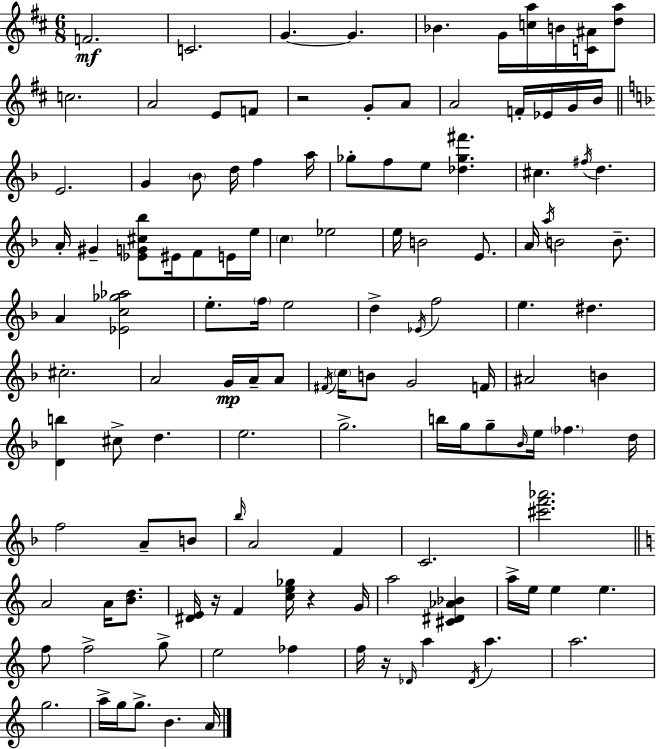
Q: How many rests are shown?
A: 4